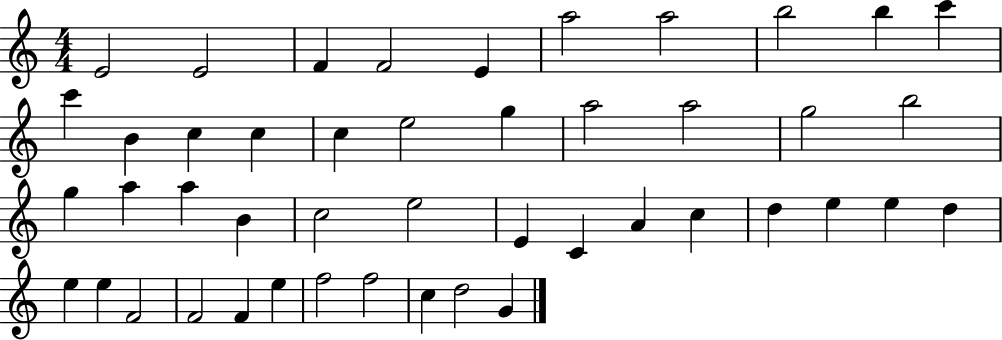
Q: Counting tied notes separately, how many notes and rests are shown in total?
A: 46